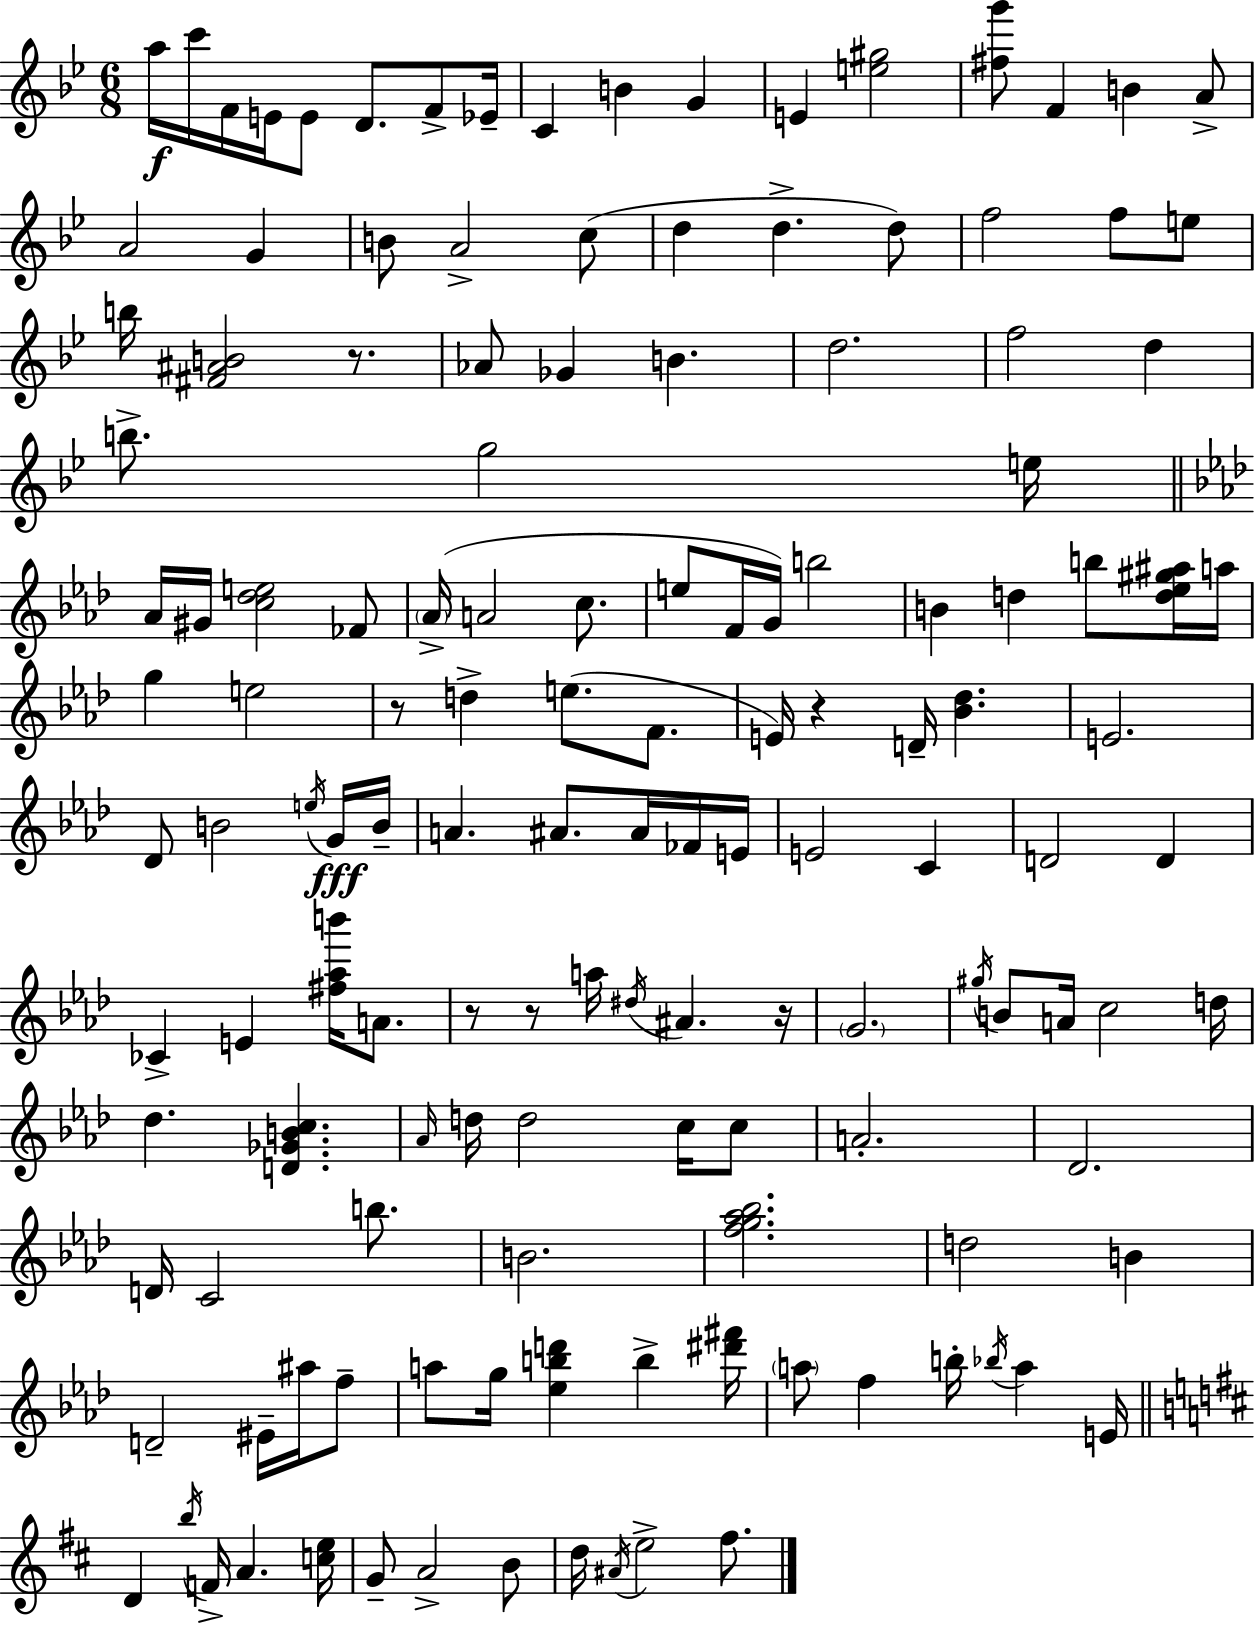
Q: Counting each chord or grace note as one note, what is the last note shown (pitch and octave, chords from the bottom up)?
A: F#5